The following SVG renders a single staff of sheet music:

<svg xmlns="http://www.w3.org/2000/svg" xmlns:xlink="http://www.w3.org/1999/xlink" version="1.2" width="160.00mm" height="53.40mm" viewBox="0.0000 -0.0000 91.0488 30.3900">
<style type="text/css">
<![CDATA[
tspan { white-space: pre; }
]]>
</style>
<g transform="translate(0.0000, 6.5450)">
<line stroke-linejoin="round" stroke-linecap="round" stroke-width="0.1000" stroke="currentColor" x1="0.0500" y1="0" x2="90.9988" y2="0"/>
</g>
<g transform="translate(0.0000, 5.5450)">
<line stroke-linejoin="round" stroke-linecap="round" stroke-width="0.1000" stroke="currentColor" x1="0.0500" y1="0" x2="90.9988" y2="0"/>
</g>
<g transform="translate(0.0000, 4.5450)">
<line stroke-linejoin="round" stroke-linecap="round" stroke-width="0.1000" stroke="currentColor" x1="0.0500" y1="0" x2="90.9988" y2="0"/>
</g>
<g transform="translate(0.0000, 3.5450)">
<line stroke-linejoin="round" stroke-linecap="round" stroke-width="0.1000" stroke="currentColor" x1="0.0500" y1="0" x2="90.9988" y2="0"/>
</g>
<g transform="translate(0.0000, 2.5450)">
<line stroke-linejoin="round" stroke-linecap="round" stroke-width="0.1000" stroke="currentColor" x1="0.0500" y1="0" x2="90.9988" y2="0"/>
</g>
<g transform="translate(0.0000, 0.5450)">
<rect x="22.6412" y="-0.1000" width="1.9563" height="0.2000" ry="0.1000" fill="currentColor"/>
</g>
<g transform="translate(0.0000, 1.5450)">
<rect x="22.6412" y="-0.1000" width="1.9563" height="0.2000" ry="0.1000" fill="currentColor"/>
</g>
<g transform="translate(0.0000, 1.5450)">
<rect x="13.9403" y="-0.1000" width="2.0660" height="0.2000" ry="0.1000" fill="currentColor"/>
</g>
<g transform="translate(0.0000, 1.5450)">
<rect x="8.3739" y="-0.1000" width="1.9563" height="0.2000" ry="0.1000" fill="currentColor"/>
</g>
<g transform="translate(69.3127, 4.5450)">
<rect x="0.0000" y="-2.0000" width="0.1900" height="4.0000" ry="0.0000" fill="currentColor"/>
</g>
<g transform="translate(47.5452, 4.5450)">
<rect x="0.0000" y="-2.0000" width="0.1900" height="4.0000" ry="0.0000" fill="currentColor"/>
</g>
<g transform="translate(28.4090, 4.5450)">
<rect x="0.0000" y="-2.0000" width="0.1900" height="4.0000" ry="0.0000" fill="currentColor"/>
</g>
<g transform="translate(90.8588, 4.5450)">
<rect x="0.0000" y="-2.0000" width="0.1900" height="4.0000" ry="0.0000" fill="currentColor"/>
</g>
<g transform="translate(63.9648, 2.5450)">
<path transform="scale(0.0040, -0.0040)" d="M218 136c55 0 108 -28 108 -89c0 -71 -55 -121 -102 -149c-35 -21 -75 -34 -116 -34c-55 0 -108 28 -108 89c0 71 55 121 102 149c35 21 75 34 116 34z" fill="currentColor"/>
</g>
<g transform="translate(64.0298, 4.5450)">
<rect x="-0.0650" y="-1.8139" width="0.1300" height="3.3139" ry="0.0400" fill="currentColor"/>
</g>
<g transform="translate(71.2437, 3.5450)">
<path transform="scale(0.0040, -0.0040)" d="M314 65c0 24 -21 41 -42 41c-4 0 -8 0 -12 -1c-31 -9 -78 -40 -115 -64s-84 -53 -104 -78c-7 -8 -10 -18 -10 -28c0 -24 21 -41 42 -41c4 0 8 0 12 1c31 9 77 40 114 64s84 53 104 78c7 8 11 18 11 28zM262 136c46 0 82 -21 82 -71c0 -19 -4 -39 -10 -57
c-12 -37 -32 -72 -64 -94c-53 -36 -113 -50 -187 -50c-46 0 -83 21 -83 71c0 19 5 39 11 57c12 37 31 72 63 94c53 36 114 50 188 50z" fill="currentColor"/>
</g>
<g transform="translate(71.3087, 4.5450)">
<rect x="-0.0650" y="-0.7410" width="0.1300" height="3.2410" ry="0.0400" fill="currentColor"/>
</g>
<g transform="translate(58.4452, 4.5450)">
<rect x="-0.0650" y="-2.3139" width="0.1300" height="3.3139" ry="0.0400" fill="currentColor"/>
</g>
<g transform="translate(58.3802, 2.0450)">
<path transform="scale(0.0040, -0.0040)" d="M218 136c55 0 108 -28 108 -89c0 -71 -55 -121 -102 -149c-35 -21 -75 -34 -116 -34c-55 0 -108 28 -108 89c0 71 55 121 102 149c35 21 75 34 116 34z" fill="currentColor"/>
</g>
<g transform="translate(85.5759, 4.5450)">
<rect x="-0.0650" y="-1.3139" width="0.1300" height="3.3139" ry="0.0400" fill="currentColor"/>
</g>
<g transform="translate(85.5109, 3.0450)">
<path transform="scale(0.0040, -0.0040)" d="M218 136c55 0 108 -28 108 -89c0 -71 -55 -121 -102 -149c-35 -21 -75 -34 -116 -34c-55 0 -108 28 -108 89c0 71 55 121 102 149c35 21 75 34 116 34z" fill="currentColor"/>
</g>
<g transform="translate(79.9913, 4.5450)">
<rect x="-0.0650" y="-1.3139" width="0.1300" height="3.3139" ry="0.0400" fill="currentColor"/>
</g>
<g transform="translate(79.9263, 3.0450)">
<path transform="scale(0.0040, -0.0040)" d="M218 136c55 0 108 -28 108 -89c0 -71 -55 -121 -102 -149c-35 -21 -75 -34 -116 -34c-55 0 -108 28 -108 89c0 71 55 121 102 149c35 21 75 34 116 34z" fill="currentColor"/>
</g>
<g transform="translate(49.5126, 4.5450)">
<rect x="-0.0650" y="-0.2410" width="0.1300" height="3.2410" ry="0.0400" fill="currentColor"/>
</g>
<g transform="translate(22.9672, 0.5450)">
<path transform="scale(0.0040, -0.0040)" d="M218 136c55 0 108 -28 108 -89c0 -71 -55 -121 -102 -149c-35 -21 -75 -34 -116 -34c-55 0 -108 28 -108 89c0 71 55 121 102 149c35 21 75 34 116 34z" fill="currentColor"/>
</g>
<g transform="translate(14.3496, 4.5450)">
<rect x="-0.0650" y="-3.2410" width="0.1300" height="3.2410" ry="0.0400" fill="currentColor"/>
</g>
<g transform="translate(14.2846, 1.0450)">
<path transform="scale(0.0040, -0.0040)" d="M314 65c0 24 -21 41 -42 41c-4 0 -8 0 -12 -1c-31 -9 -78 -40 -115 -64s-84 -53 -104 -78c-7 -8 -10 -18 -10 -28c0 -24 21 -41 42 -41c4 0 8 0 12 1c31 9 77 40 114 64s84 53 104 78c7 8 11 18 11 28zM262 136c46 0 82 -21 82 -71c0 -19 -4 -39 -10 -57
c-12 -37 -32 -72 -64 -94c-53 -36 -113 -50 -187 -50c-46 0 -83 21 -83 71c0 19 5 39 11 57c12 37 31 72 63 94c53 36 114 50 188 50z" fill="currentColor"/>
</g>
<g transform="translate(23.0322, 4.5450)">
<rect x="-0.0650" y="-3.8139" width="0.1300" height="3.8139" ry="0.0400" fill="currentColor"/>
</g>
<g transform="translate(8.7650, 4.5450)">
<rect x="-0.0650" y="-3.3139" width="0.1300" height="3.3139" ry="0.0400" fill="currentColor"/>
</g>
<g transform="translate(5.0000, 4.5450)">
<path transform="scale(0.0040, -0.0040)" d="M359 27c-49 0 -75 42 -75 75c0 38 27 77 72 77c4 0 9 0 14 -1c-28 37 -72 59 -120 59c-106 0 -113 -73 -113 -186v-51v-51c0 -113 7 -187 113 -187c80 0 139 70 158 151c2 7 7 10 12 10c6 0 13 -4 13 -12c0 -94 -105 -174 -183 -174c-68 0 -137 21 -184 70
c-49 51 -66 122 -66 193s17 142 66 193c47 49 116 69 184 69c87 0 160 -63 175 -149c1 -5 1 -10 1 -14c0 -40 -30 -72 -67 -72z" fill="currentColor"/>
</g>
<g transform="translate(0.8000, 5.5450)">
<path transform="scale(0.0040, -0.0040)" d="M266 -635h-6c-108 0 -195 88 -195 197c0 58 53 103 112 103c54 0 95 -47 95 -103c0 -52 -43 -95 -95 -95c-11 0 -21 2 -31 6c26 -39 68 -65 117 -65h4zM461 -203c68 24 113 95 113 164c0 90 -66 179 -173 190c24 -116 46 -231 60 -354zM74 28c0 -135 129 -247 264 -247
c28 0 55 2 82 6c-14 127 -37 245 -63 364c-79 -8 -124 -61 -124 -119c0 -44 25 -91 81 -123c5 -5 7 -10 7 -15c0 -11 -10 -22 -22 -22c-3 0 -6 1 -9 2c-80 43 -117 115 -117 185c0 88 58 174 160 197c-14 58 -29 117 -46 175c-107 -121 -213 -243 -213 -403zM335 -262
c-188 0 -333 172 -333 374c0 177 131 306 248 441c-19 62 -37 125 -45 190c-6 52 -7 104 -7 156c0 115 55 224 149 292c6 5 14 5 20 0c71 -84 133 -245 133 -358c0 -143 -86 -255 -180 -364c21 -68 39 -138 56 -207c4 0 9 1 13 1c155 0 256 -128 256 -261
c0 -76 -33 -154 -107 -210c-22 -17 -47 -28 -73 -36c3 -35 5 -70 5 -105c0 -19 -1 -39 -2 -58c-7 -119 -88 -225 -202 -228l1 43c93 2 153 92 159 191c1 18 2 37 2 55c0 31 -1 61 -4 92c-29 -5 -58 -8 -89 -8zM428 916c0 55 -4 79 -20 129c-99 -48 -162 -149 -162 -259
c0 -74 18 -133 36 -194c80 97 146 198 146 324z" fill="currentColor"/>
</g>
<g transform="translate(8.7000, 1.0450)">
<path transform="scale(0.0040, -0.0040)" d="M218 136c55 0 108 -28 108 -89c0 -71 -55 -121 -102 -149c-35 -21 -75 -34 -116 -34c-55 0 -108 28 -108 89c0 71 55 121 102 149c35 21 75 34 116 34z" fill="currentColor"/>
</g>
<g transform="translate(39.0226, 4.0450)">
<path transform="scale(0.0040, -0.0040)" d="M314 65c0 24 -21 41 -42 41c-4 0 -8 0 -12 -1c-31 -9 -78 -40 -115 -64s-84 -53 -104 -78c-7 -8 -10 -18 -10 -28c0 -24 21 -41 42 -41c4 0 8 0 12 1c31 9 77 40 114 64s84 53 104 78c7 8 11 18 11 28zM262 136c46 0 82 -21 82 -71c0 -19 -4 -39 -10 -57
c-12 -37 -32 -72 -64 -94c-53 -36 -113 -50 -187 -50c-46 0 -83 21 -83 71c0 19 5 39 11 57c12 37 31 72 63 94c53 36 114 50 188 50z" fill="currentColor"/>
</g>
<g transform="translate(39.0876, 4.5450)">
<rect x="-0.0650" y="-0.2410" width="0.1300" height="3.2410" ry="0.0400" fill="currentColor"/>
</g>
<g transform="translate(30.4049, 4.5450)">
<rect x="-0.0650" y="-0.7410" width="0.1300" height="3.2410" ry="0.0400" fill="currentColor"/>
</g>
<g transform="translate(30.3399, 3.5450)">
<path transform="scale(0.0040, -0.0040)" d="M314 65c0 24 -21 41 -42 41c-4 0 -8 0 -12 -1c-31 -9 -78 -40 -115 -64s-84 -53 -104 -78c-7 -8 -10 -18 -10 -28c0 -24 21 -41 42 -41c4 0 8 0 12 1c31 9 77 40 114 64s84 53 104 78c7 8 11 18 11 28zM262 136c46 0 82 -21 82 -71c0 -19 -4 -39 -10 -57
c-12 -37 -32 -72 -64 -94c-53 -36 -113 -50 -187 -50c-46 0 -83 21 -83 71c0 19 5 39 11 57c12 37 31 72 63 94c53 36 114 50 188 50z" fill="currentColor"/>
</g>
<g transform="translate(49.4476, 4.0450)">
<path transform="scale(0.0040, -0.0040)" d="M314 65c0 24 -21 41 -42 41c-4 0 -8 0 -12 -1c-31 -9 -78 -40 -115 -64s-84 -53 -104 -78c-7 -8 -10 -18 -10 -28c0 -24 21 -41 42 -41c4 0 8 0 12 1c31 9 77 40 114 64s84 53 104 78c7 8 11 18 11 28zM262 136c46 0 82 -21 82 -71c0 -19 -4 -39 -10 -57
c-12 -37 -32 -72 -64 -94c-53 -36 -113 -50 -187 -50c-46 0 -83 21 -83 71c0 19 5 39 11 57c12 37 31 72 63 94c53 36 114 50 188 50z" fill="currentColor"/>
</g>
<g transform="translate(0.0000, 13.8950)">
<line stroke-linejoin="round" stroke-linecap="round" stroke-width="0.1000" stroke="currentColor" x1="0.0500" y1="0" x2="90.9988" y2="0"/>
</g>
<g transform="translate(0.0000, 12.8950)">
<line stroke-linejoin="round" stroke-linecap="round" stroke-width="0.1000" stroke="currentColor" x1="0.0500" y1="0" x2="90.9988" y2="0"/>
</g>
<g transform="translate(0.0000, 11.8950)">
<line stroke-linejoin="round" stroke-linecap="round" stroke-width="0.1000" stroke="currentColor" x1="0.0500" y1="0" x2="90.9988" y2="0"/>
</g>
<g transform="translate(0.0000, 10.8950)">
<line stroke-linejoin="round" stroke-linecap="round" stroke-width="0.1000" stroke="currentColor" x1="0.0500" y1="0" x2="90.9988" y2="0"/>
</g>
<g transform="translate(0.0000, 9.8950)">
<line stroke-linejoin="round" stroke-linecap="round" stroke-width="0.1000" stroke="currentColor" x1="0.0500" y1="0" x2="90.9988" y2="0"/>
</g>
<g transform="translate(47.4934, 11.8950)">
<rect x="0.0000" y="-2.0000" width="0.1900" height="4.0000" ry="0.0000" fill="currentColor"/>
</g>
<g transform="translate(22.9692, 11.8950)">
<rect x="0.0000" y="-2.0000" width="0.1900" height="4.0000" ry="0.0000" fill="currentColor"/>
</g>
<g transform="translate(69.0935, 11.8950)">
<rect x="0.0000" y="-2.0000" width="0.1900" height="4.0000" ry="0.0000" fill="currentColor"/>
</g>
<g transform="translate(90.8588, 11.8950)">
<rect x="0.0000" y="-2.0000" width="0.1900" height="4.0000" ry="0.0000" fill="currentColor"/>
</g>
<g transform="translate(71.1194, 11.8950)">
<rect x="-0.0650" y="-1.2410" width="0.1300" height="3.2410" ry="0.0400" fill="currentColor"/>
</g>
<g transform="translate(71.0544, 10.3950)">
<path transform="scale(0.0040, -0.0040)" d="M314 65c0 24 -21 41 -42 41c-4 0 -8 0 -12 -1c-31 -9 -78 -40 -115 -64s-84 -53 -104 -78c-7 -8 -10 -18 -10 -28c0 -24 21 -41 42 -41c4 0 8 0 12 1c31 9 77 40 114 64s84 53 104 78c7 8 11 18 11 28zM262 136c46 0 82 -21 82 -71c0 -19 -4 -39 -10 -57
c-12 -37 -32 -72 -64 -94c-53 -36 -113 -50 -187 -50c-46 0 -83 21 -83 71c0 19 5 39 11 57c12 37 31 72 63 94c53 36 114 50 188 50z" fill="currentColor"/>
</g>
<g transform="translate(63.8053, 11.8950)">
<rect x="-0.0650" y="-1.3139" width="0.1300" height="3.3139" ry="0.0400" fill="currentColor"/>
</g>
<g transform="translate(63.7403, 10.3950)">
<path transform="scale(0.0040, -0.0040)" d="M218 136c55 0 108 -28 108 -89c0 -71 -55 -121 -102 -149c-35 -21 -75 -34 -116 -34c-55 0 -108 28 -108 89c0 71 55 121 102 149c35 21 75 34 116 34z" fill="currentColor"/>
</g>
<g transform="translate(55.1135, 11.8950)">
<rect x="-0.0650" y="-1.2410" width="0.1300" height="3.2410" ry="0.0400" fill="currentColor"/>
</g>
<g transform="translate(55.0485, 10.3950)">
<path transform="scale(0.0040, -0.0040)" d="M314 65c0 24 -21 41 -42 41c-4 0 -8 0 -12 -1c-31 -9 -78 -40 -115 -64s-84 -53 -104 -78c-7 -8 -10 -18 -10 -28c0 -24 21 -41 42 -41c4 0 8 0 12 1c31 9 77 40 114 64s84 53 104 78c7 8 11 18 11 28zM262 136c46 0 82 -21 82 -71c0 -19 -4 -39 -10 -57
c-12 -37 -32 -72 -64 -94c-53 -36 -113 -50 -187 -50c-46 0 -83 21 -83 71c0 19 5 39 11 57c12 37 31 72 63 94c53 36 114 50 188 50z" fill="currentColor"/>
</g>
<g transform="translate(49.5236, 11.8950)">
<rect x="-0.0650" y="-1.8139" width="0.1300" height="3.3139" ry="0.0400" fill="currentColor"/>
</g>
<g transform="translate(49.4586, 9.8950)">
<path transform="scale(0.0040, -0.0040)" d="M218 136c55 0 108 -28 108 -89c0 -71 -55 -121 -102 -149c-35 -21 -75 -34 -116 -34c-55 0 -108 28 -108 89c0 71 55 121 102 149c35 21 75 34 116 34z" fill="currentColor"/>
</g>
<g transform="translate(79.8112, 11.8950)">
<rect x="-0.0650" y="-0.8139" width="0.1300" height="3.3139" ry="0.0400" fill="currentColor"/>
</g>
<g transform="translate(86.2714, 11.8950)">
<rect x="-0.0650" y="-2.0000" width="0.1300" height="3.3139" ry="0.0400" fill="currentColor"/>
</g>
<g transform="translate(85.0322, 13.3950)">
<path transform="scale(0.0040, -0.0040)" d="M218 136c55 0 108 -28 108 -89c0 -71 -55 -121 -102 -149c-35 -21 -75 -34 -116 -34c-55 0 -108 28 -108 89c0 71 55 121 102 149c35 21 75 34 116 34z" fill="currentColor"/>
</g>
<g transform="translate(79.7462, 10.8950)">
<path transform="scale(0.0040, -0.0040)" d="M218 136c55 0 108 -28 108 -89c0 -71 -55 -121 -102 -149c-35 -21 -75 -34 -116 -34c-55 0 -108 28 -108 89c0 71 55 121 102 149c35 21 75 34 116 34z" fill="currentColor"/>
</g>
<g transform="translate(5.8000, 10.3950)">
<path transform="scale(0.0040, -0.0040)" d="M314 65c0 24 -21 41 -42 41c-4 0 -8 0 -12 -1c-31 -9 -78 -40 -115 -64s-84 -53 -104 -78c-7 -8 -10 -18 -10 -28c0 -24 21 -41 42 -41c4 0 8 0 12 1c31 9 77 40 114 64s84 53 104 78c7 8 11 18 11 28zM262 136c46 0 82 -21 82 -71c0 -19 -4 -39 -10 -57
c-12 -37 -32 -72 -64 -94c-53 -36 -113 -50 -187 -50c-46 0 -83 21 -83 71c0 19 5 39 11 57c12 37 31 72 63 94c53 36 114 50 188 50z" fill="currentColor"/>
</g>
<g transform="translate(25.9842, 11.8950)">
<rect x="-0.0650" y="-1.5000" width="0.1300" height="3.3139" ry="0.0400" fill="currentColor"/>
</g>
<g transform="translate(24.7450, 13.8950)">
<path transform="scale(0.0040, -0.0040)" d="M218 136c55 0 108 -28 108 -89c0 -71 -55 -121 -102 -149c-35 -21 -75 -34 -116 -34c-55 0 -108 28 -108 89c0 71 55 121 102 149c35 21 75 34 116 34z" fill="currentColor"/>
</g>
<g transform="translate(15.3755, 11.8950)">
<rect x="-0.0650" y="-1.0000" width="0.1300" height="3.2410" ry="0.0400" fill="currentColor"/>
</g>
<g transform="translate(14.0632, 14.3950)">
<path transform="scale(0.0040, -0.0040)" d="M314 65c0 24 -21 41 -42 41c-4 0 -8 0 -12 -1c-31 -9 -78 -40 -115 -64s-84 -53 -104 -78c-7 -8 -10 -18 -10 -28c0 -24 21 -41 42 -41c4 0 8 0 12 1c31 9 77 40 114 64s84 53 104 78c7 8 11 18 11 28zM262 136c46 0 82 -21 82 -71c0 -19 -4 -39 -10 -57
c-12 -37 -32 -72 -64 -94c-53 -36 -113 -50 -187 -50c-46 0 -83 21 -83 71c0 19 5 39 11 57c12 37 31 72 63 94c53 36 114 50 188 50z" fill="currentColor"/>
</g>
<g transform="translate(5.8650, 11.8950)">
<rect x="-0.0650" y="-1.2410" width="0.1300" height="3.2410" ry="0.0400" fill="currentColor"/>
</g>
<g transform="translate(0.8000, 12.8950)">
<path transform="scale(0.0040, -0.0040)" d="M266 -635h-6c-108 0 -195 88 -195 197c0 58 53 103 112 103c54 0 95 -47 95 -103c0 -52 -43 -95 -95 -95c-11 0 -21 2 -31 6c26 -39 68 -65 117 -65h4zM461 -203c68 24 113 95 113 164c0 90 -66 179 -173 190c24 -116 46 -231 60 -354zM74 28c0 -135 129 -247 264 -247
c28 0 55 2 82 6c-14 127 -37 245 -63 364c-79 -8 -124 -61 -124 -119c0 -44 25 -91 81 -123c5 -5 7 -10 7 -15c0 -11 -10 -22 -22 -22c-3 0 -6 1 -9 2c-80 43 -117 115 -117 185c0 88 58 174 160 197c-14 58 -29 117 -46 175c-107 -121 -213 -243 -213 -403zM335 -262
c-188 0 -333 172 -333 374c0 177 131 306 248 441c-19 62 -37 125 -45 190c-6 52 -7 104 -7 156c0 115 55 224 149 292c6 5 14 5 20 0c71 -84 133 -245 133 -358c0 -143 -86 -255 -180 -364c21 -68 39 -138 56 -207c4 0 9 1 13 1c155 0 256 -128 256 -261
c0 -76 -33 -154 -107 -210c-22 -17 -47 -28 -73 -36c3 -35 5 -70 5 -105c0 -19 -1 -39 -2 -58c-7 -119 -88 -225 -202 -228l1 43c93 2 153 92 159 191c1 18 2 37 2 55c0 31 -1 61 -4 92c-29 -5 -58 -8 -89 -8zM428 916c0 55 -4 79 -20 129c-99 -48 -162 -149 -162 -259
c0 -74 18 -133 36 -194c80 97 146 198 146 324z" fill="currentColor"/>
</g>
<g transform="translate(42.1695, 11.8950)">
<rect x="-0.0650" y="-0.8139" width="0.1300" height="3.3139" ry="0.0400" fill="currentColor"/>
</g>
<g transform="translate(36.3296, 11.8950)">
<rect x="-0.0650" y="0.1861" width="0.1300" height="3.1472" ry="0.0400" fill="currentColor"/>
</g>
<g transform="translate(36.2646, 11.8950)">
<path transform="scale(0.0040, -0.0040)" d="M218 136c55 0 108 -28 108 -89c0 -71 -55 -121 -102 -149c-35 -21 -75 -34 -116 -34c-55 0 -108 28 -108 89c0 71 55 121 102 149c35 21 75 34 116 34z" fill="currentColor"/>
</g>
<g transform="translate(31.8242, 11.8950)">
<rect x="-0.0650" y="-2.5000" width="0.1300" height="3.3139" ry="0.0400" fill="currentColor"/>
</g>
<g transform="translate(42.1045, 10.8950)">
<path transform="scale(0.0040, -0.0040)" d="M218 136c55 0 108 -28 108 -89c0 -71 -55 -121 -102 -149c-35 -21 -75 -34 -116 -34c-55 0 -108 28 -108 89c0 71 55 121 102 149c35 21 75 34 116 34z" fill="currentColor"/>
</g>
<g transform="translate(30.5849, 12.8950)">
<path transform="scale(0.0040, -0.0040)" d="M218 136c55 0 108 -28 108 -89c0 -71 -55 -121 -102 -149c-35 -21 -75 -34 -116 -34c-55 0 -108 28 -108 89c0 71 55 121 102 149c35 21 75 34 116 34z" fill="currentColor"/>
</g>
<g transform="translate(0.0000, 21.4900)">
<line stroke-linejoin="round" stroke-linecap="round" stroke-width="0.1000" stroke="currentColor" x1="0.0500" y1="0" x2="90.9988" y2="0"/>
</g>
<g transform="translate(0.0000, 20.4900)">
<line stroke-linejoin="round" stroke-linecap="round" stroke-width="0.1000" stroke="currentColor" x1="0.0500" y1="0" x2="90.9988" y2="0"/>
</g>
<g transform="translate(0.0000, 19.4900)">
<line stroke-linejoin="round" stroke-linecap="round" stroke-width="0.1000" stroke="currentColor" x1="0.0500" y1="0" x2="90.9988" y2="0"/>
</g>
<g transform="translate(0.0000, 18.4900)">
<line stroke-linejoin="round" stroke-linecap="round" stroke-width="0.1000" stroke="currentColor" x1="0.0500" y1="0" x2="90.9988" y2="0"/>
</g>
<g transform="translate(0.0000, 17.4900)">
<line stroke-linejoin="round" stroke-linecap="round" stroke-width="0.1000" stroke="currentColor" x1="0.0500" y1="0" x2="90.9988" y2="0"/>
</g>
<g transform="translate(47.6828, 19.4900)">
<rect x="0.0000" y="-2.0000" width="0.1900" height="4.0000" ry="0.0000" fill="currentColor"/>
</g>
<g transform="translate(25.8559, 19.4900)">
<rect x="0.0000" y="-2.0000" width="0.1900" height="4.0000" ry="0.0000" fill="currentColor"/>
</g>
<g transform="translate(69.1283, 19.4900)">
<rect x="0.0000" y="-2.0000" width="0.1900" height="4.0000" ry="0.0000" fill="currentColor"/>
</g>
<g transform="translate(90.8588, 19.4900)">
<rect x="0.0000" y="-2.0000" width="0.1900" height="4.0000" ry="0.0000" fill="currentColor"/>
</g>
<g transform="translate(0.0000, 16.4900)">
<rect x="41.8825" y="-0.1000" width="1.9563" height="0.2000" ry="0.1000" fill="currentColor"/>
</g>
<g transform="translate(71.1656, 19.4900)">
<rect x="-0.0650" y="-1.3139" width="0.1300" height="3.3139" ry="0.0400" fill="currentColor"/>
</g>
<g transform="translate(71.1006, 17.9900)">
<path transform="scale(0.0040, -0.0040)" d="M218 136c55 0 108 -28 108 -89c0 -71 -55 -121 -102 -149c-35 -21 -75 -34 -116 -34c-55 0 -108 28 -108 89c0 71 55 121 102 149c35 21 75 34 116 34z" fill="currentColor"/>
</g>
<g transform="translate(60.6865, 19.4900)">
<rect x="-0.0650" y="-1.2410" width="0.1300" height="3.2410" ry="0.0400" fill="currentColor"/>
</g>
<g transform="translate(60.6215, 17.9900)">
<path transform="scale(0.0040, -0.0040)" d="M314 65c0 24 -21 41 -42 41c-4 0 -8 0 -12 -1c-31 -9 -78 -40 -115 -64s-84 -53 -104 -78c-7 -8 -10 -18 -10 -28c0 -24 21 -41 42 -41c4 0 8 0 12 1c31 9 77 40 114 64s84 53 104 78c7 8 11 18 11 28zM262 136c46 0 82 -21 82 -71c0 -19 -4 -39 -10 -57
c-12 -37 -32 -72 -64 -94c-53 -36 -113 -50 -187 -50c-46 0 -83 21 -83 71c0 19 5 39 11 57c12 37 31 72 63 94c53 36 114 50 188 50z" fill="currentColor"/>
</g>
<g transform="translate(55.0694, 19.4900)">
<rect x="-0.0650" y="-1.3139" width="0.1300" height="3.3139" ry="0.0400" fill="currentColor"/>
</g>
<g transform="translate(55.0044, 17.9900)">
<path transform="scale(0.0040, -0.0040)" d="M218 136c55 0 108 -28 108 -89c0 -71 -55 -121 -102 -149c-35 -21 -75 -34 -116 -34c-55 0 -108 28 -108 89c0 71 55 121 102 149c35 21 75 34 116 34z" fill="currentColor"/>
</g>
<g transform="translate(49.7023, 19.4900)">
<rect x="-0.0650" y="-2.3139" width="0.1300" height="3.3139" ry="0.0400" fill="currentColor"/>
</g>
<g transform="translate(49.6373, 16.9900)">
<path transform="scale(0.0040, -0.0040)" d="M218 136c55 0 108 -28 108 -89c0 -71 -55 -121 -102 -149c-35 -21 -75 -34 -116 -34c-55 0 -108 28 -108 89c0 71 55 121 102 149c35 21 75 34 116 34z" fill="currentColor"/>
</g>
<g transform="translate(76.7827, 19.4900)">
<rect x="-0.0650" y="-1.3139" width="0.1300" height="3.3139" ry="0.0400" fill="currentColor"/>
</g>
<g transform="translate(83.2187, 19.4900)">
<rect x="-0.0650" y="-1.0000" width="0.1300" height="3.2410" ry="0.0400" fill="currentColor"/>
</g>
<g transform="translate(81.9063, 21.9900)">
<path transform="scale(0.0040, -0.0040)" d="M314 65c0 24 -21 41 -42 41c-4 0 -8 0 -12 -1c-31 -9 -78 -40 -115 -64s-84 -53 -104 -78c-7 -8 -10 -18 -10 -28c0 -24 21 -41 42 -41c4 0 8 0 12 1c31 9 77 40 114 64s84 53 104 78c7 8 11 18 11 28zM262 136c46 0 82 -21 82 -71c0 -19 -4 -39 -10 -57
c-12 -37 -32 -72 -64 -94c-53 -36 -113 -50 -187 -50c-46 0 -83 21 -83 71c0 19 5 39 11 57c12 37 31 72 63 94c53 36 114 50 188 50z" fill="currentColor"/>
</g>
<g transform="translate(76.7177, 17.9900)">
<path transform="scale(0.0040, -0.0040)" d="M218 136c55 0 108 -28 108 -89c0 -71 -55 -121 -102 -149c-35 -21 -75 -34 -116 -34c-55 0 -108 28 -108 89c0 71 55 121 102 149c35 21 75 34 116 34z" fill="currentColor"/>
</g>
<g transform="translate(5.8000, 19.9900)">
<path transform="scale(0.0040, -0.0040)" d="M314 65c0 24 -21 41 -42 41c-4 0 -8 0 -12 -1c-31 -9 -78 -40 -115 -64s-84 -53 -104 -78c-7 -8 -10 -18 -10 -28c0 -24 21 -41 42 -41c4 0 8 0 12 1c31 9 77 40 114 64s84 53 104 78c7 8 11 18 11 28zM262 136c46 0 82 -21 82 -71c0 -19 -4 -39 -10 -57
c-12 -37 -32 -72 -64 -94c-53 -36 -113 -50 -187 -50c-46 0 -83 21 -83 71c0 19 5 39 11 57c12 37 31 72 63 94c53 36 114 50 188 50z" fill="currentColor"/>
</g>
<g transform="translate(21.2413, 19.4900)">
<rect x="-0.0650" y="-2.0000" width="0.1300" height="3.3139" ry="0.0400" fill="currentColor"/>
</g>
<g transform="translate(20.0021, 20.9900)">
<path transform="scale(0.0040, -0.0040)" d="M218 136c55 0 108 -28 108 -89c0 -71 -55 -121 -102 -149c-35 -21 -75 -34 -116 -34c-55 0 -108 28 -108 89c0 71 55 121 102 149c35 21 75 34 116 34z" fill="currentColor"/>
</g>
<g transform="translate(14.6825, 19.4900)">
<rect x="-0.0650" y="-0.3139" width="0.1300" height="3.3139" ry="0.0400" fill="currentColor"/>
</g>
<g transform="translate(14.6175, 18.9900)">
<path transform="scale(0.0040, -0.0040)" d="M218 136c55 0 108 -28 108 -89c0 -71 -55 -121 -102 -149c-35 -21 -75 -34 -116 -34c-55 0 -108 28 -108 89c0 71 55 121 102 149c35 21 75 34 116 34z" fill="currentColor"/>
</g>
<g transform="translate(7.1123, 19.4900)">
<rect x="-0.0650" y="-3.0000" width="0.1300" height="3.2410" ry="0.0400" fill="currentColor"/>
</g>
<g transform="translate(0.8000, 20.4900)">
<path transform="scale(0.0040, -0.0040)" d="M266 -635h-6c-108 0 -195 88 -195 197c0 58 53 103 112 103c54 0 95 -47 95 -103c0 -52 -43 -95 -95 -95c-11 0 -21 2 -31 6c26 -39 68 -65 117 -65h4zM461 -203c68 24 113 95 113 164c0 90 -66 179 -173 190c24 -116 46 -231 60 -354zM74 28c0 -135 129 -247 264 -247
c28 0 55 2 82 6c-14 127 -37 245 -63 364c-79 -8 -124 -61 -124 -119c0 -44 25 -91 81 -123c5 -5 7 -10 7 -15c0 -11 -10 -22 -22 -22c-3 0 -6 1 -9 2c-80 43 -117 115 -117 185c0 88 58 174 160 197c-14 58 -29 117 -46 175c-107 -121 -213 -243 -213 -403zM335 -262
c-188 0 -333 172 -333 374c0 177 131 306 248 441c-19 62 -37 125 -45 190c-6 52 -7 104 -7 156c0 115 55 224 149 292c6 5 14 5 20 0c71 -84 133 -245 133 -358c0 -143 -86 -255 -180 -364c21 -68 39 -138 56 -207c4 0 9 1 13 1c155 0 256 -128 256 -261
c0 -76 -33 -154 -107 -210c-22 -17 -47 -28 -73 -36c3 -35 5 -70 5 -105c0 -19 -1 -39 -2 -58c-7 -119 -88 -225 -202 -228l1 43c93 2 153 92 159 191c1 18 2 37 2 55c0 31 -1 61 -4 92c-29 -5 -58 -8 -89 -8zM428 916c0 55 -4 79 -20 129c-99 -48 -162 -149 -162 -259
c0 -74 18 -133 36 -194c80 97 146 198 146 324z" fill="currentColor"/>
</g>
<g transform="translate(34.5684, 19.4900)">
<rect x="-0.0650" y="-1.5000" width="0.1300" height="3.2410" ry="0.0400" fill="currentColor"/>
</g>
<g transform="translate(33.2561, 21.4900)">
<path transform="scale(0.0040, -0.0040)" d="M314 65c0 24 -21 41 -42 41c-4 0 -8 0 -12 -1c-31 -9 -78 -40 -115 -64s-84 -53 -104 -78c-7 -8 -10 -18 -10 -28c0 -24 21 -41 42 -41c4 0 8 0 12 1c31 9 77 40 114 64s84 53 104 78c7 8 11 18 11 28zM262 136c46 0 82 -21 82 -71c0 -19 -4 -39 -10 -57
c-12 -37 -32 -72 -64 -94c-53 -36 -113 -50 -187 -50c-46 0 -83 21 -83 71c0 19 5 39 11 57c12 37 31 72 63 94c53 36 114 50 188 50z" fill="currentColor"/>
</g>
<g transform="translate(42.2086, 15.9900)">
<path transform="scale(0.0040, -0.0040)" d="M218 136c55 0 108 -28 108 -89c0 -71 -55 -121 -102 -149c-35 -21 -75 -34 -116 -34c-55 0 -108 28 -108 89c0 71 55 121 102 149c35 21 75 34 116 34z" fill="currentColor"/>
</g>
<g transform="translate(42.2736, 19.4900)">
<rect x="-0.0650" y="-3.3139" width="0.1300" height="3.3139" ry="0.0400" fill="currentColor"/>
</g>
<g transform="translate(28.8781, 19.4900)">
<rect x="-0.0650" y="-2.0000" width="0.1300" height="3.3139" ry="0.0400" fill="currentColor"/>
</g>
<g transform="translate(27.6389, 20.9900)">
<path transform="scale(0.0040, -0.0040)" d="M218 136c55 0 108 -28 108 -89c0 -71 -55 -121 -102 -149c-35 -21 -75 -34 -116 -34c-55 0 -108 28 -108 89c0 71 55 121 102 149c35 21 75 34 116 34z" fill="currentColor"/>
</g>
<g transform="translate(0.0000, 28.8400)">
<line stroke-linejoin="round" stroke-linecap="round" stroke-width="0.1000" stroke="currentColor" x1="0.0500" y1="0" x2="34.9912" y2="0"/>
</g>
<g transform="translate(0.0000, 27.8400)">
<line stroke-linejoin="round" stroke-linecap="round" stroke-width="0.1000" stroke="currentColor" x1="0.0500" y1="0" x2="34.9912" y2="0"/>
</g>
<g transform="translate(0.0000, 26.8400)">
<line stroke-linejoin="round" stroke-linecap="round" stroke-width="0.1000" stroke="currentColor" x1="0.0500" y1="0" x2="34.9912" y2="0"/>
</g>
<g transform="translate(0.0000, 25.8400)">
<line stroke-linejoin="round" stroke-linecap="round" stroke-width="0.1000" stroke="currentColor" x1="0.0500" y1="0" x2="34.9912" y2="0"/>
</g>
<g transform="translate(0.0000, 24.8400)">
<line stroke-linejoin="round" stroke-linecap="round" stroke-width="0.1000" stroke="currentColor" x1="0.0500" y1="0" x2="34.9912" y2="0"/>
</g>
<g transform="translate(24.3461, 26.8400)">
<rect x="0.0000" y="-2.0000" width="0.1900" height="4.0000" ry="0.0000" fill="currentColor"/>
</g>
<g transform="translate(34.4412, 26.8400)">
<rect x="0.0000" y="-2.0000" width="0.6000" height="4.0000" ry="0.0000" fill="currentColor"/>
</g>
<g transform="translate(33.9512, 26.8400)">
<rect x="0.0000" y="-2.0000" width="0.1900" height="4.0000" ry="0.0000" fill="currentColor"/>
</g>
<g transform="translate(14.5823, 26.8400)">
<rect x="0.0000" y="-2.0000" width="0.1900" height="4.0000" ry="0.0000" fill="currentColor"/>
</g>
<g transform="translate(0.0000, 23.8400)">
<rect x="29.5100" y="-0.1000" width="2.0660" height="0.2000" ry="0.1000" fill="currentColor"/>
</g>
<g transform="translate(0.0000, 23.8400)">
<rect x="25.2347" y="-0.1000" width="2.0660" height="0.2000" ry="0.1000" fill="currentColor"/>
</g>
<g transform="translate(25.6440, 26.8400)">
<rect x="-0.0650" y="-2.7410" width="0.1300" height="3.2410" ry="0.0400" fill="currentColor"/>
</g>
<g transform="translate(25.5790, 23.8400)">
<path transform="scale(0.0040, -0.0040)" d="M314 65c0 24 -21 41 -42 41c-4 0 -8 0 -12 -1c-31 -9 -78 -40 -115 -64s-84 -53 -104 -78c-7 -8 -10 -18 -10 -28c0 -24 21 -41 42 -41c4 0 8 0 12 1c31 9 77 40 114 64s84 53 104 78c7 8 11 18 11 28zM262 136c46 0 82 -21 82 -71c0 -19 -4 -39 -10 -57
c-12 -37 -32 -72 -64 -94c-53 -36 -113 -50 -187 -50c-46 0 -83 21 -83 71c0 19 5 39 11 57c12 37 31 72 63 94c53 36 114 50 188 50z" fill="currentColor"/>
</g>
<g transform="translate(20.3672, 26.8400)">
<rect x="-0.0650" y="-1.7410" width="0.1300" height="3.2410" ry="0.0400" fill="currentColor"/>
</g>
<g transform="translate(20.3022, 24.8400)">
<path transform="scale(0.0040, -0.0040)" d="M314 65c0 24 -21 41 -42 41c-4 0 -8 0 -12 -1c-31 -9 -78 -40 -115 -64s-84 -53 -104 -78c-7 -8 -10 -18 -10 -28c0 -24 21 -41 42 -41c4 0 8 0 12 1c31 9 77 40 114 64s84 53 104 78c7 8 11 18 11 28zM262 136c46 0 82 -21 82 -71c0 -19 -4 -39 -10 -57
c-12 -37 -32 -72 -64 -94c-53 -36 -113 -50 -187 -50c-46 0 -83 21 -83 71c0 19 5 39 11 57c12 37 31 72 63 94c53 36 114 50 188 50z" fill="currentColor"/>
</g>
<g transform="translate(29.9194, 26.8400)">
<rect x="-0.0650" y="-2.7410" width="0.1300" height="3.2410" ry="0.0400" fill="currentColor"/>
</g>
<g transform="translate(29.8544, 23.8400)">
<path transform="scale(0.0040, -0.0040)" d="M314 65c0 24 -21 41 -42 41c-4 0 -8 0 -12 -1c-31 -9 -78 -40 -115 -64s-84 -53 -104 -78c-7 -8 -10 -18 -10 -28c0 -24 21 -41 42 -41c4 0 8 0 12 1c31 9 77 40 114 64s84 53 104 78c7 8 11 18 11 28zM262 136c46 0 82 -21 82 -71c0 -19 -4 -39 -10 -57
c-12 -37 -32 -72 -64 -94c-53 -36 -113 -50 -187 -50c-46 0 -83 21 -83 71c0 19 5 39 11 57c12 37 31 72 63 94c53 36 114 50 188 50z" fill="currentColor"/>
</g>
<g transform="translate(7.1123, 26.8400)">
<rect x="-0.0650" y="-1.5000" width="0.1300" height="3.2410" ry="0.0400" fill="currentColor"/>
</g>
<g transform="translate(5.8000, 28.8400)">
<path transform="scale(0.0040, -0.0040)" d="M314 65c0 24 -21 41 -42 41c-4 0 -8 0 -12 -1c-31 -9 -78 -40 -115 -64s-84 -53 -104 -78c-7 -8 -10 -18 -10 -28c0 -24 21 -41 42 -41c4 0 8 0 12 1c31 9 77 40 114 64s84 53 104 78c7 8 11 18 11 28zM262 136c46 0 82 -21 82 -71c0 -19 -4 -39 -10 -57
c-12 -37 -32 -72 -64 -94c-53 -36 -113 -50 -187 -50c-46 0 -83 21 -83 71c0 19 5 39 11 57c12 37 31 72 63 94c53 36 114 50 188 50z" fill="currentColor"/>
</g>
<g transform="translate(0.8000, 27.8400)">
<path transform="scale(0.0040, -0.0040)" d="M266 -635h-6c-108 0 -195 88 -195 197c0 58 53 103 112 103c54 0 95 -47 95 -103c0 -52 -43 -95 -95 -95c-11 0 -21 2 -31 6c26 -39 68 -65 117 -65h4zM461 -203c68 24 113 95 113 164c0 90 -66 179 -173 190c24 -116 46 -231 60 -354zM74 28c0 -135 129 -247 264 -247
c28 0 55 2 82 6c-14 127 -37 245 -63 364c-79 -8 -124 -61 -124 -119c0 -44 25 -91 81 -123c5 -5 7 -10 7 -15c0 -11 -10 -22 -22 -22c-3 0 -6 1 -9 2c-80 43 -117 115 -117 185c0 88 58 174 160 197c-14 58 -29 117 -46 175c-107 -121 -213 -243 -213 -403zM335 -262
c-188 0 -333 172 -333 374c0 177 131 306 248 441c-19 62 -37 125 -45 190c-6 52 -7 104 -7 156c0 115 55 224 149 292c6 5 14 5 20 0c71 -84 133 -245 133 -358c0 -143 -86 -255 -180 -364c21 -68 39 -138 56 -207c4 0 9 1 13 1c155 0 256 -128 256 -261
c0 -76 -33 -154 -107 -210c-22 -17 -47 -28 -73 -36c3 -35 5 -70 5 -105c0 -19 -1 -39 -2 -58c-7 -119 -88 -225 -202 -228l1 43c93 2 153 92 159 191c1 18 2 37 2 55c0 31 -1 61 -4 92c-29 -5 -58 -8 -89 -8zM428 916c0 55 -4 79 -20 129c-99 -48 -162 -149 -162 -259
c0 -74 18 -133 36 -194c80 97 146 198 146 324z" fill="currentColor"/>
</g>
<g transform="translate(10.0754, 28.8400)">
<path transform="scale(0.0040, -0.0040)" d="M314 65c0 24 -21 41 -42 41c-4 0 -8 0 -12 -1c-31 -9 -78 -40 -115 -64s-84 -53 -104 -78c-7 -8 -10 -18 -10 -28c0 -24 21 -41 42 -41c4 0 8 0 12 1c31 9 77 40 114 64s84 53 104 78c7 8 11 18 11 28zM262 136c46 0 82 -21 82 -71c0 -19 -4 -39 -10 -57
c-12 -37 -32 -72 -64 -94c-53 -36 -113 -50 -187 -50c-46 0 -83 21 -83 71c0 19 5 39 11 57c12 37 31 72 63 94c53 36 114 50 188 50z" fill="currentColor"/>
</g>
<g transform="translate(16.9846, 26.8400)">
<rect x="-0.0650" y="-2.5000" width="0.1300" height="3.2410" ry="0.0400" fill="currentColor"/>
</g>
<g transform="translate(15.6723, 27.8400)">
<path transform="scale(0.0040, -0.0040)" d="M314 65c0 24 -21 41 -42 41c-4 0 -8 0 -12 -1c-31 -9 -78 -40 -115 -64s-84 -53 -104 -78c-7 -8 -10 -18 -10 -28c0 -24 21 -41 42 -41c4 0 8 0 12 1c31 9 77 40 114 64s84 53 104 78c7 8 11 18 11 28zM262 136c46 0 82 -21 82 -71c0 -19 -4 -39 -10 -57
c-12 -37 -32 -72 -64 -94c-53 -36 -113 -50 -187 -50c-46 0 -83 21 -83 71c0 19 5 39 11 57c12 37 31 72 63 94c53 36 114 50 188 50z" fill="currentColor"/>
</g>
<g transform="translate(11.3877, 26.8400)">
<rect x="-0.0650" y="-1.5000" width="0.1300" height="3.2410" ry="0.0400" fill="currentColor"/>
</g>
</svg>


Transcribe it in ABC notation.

X:1
T:
M:C
L:1/8
K:C
b2 b4 c'2 | d4 c4 | c4 g2 f2 | d4 e2 e2 |
e4 D4 | E2 G2 B2 d2 | f2 e4 e2 | e4 d2 F2 |
A4 c2 F2 | F2 E4 b2 | g2 e2 e4 | e2 e2 D4 |
E4 E4 | G4 f4 | a4 a4 |]